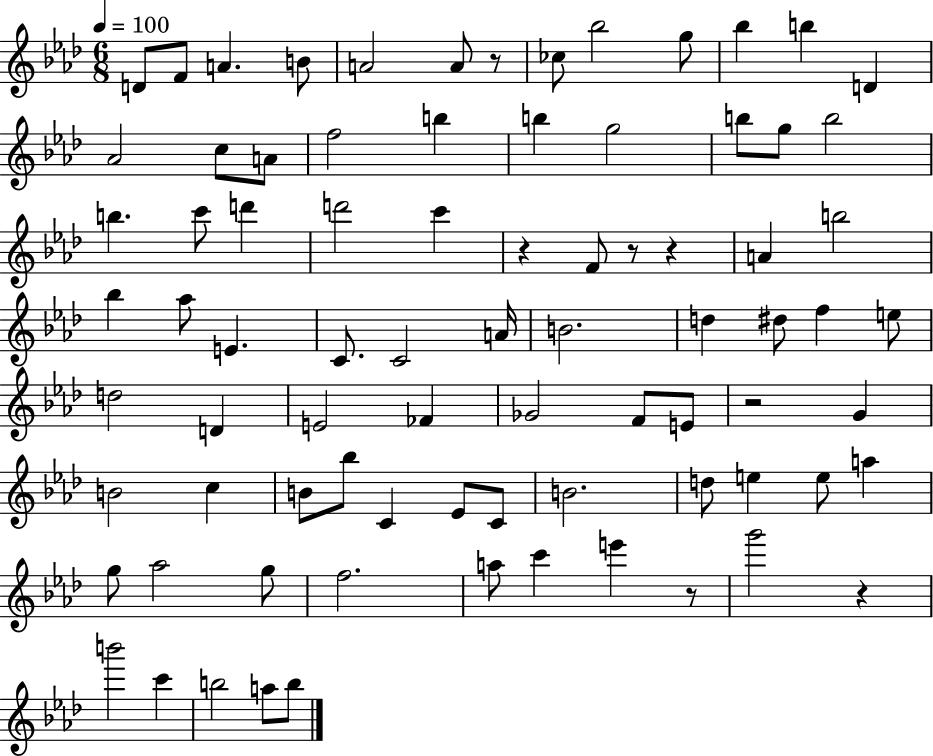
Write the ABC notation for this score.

X:1
T:
M:6/8
L:1/8
Q:1/4=100
K:Ab
=D F =A3 =B | =A4 =A z | _c b4 g | b2 =b2 =D2 |
A4 c =A | f4 =b2 | =b2 g4 | =b g =b4 |
=b3 c' =d'2 | =d'4 c'2 | z2 F z z2 | =A2 =b4 |
b2 a =E3 | C3/2 C4 =A/2 | =B6 | =d2 ^d f2 =e |
=d4 =D2 | =E4 _F2 | _G4 F =E | z4 G2 |
=B4 c2 | =B _b C2 E C | =B6 | =d =e2 =e =a2 |
g a4 g | f6 | =a c'2 =e'2 z | g'4 z2 |
=b'4 c'2 | =b4 =a =b |]